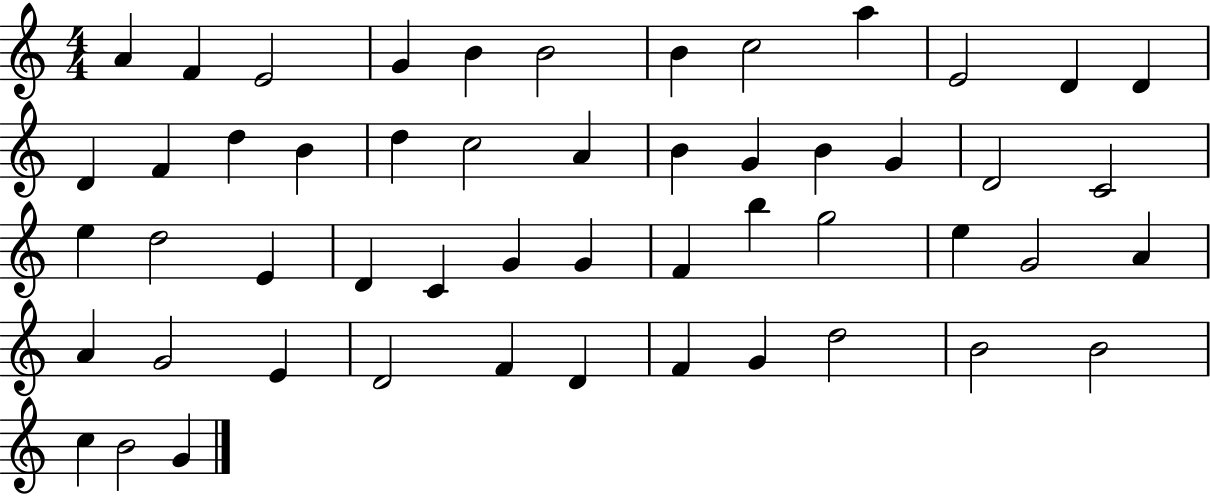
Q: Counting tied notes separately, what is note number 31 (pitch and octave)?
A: G4